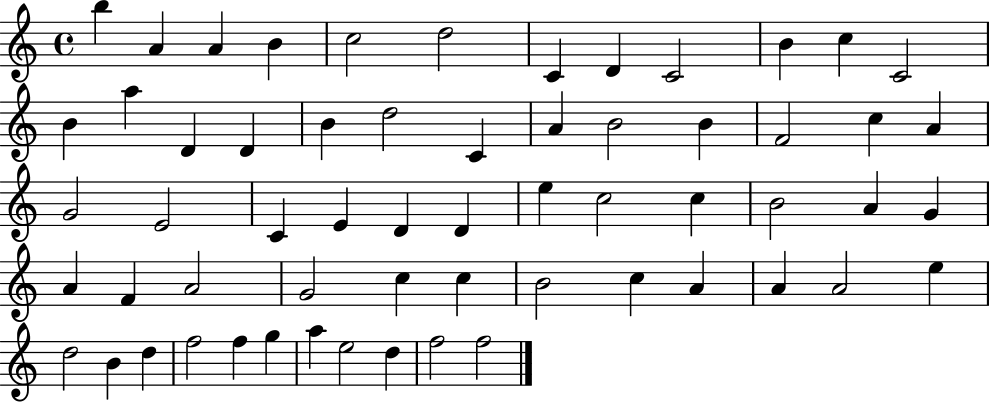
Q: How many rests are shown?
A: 0